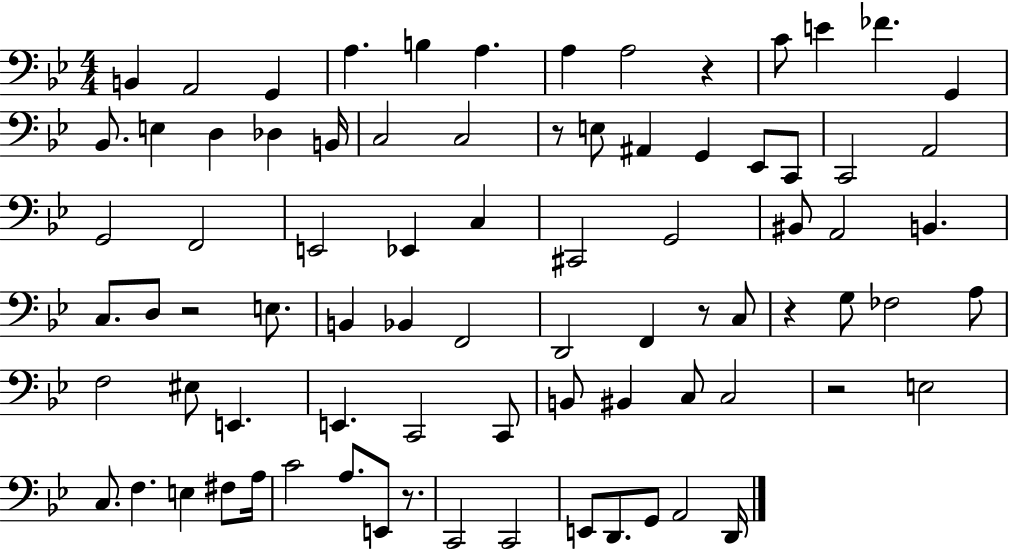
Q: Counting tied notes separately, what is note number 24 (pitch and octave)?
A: C2